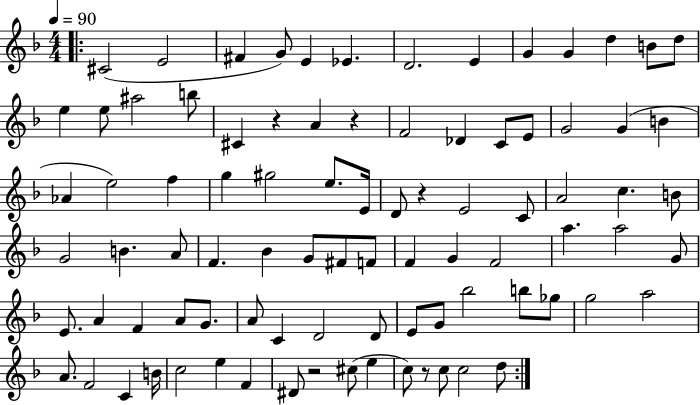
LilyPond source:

{
  \clef treble
  \numericTimeSignature
  \time 4/4
  \key f \major
  \tempo 4 = 90
  \repeat volta 2 { \bar ".|:" cis'2( e'2 | fis'4 g'8) e'4 ees'4. | d'2. e'4 | g'4 g'4 d''4 b'8 d''8 | \break e''4 e''8 ais''2 b''8 | cis'4 r4 a'4 r4 | f'2 des'4 c'8 e'8 | g'2 g'4( b'4 | \break aes'4 e''2) f''4 | g''4 gis''2 e''8. e'16 | d'8 r4 e'2 c'8 | a'2 c''4. b'8 | \break g'2 b'4. a'8 | f'4. bes'4 g'8 fis'8 f'8 | f'4 g'4 f'2 | a''4. a''2 g'8 | \break e'8. a'4 f'4 a'8 g'8. | a'8 c'4 d'2 d'8 | e'8 g'8 bes''2 b''8 ges''8 | g''2 a''2 | \break a'8. f'2 c'4 b'16 | c''2 e''4 f'4 | dis'8 r2 cis''8( e''4 | c''8) r8 c''8 c''2 d''8 | \break }
}